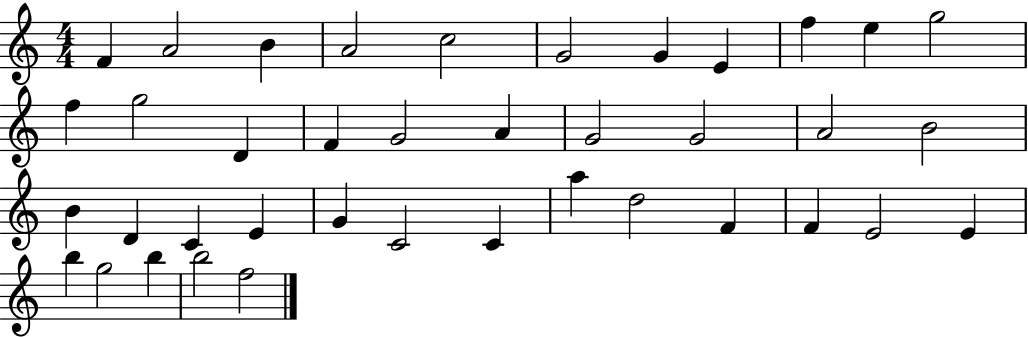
X:1
T:
M:4/4
L:1/8
K:C
F2 A4 B2 | A4 c4 | G4 G2 E2 | f2 e2 g4 |
f2 g4 D2 | F2 G4 A2 | G4 G4 | A4 B4 |
B2 D2 C2 E2 | G2 C4 C2 | a2 d4 F2 | F2 E4 E2 |
b2 g4 b2 | b4 f4 |]